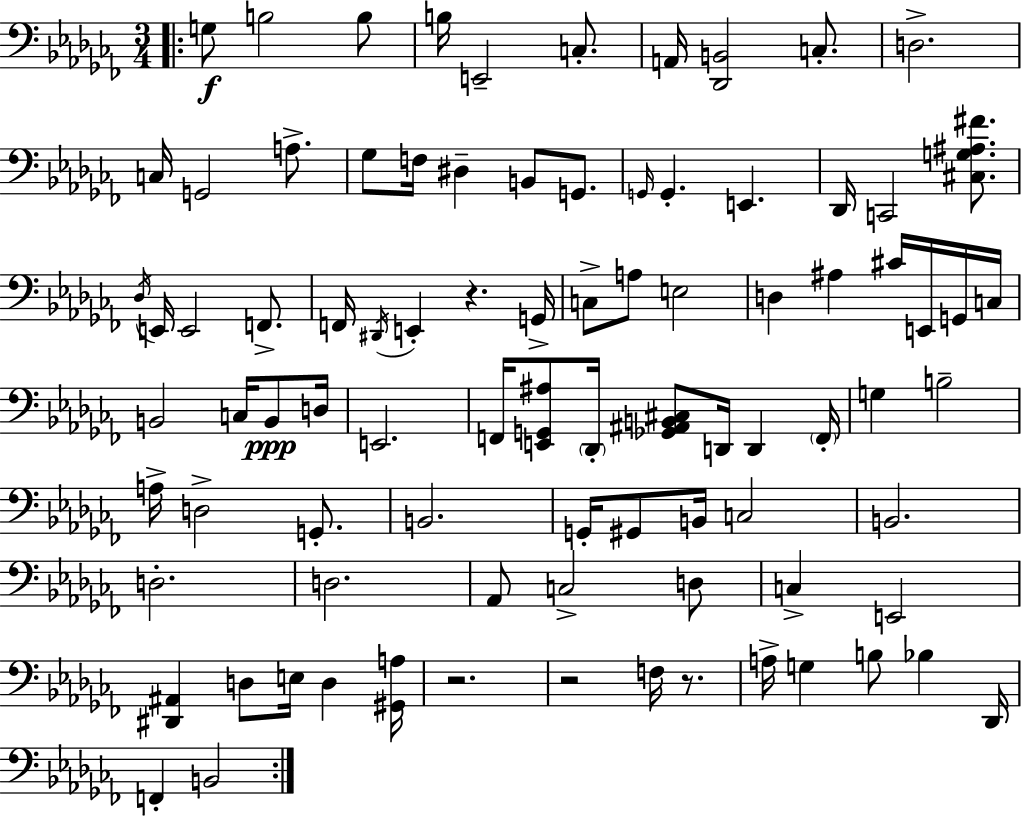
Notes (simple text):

G3/e B3/h B3/e B3/s E2/h C3/e. A2/s [Db2,B2]/h C3/e. D3/h. C3/s G2/h A3/e. Gb3/e F3/s D#3/q B2/e G2/e. {G2/s} G2/q. E2/q. Db2/s C2/h [C#3,G3,A#3,F#4]/e. {Db3/s} E2/s E2/h F2/e. F2/s {D#2/s} E2/q R/q. G2/s C3/e A3/e E3/h D3/q A#3/q C#4/s E2/s G2/s C3/s B2/h C3/s B2/e D3/s E2/h. F2/s [E2,G2,A#3]/e Db2/s [Gb2,A#2,B2,C#3]/e D2/s D2/q F2/s G3/q B3/h A3/s D3/h G2/e. B2/h. G2/s G#2/e B2/s C3/h B2/h. D3/h. D3/h. Ab2/e C3/h D3/e C3/q E2/h [D#2,A#2]/q D3/e E3/s D3/q [G#2,A3]/s R/h. R/h F3/s R/e. A3/s G3/q B3/e Bb3/q Db2/s F2/q B2/h